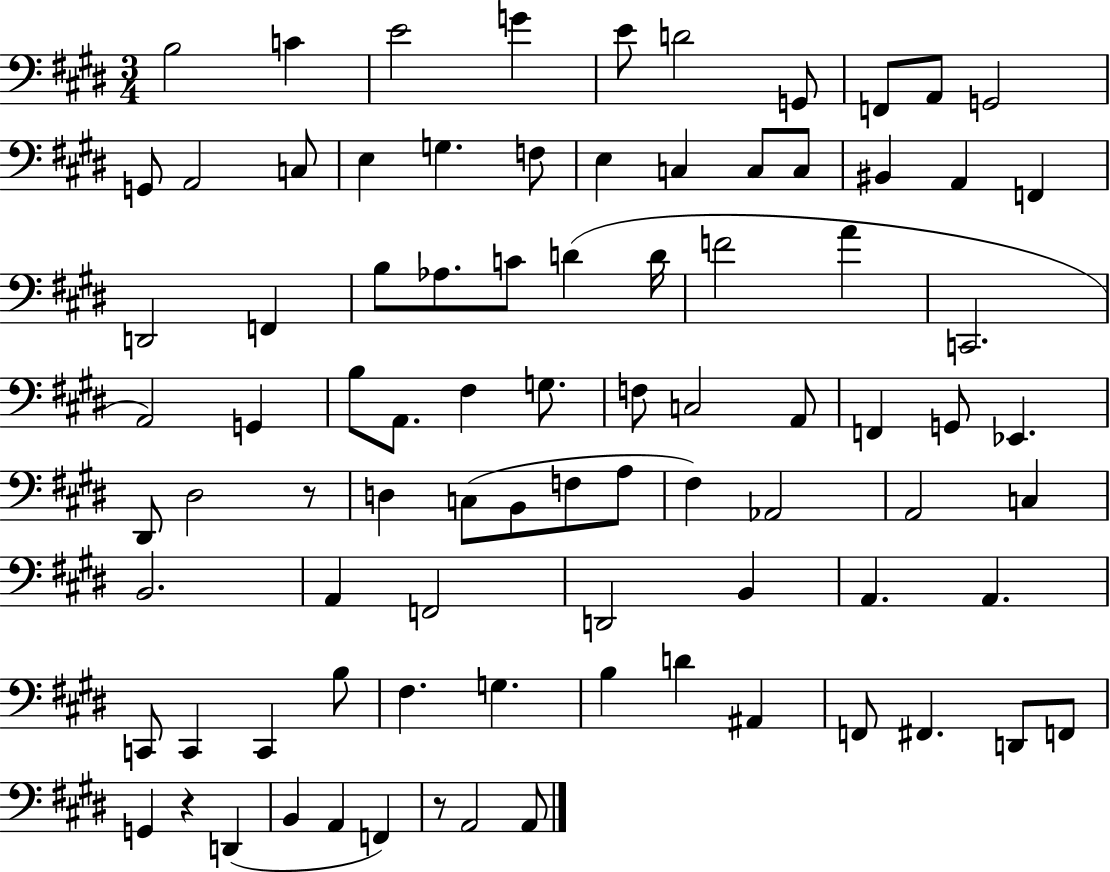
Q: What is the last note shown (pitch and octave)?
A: A2